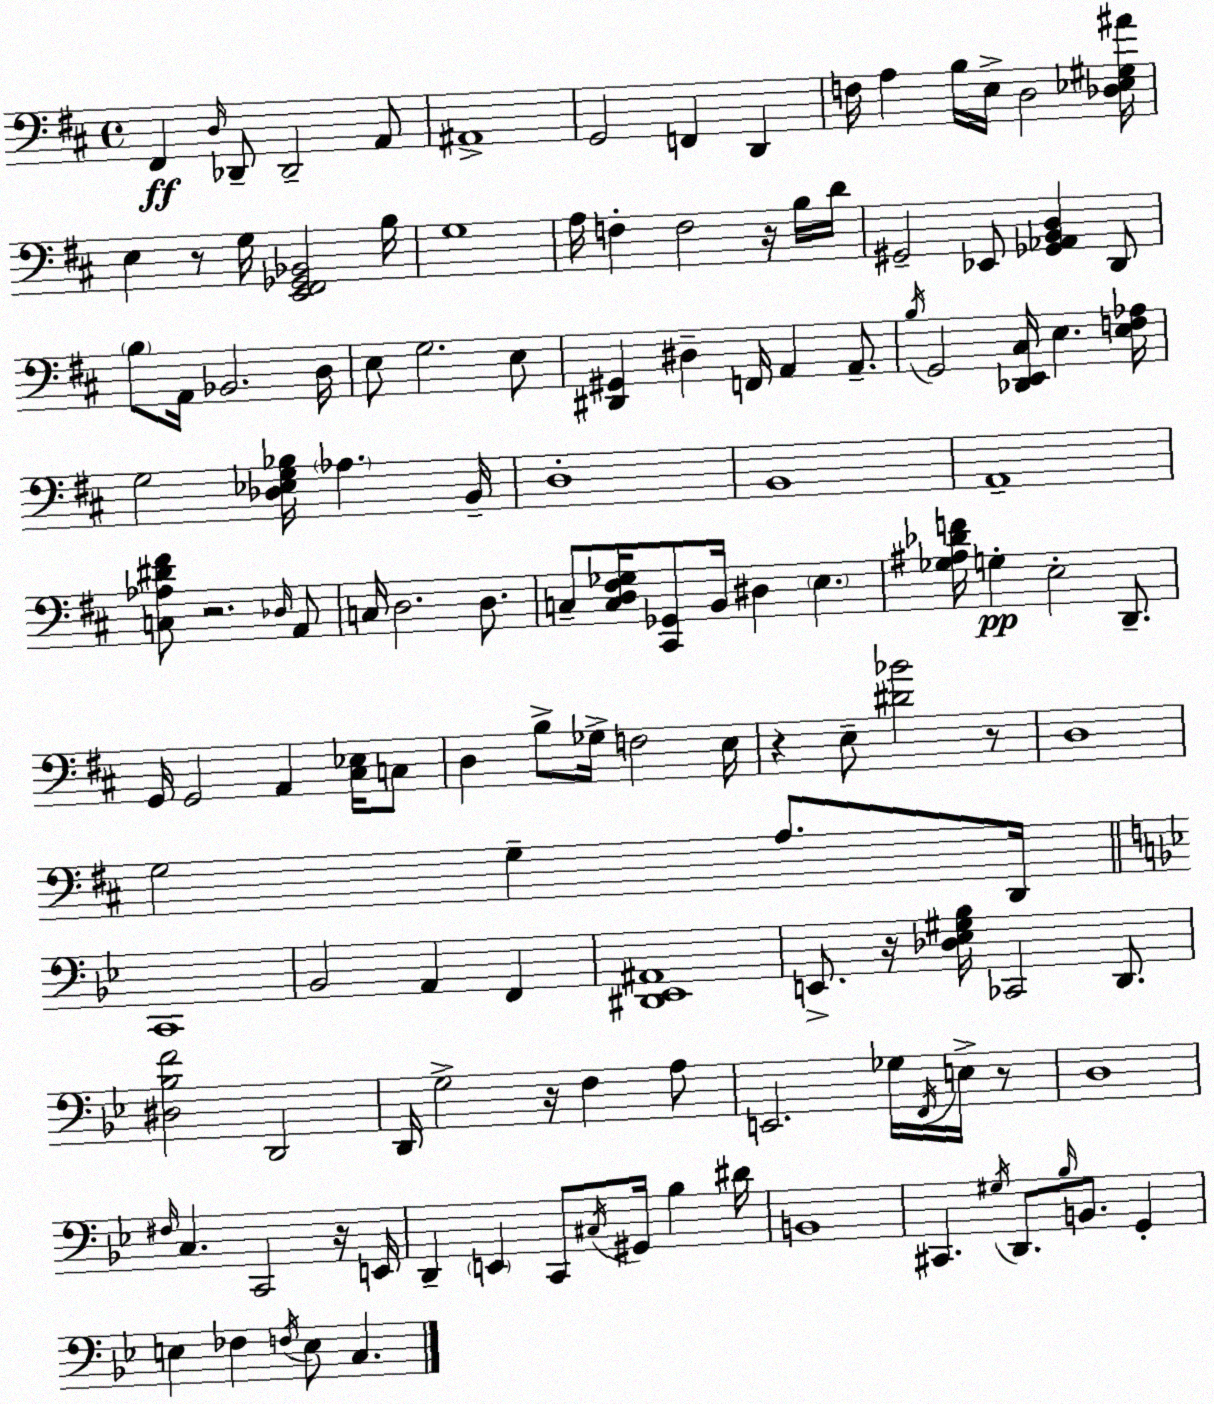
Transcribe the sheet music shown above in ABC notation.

X:1
T:
M:C
L:1/8
K:D clef=bass
!ff!F,,2 {D,/2} !tenuto!_D,, !tenuto!_D,,4 A,, | !accent!^A,,8 | G,,4 =F,,2 D,,2 | =F,/2 A,2 B,/2 !accent!E,/2 D,4 [_D,_E,^G,^A]/2 |
E,2 z G,/2 [E,,F,,_G,,_B,,]4 =B,/2 | G,8 | A,/2 .=F,2 =F,4 z/2 B,/2 D/2 | !tenuto!^G,,4 _E,, [_G,,_A,,B,,D,]2 D,, |
B, A,,/2 _B,,6 D,/2 | E, G,6 E, | [^D,,^G,,]2 !tenuto!^D,2 =F,,/2 A,,2 !tenuto!A,,3/2 | {/B,/2} G,,4 [_D,,E,,C,]/2 E,3 [E,=F,_A,]/2 |
G,4 [_D,_E,G,_B,]/2 _A,3 !tenuto!=B,,/2 | .D,8 | B,,8 | !tenuto!A,,8 |
[=C,_A,^DF] z6 {_D,/2} =A,, | =C,/2 D,6 D,3/2 | !tenuto!=C, [=C,D,F,_G,]/2 [^C,,_G,,] B,,/2 ^D,2 E,3 | [_G,^A,_D=F]/2 !pp!.=G,2 .E,4 !tenuto!=D,,3/2 |
G,,/2 G,,4 A,,2 [C,_E,]/2 =C, | D,2 !accent!B, !accent!_G,/2 =F,4 E,/2 | z2 !tenuto!E, [^D_B]4 z | D,8 |
G,4 !tenuto!G,2 A,3/2 D,,/2 ||
K:Gm clef=bass
C,,8 | B,,4 A,,2 F,,2 | [^D,,E,,^A,,]8 | !accent!=E,,3/2 z/2 [_D,_E,^G,B,]/2 _C,,4 =D,,3/2 |
[^D,B,F]4 =D,,4 | D,,/2 !accent!G,4 z/2 F,2 A, | =E,,6 _G,/2 {/F,,/2} !accent!=E,/2 z | D,8 |
{^F,/2} C,3 C,,4 z/2 =E,,/2 | !tenuto!D,,2 =E,,2 C,, {/^C,/2} ^G,,/2 B,2 ^D/2 | =B,,8 | ^C,,3 {/^G,/2} D,,3/2 {B,/2} =B,,3/2 .=G,,2 |
=E,2 _F,2 {/=F,/2} =E, C,3 |]